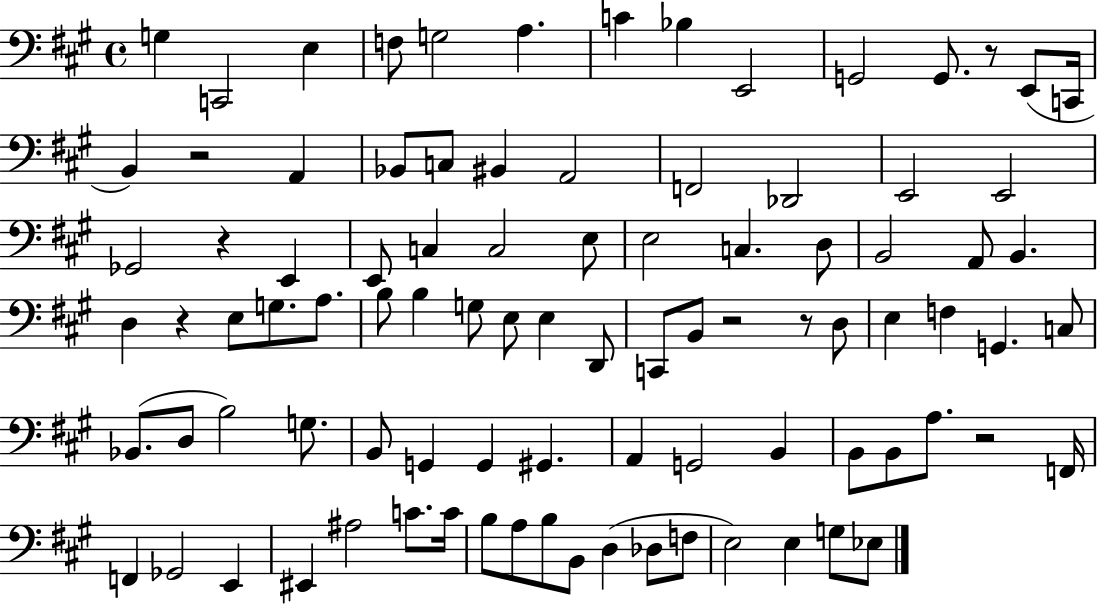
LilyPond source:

{
  \clef bass
  \time 4/4
  \defaultTimeSignature
  \key a \major
  g4 c,2 e4 | f8 g2 a4. | c'4 bes4 e,2 | g,2 g,8. r8 e,8( c,16 | \break b,4) r2 a,4 | bes,8 c8 bis,4 a,2 | f,2 des,2 | e,2 e,2 | \break ges,2 r4 e,4 | e,8 c4 c2 e8 | e2 c4. d8 | b,2 a,8 b,4. | \break d4 r4 e8 g8. a8. | b8 b4 g8 e8 e4 d,8 | c,8 b,8 r2 r8 d8 | e4 f4 g,4. c8 | \break bes,8.( d8 b2) g8. | b,8 g,4 g,4 gis,4. | a,4 g,2 b,4 | b,8 b,8 a8. r2 f,16 | \break f,4 ges,2 e,4 | eis,4 ais2 c'8. c'16 | b8 a8 b8 b,8 d4( des8 f8 | e2) e4 g8 ees8 | \break \bar "|."
}